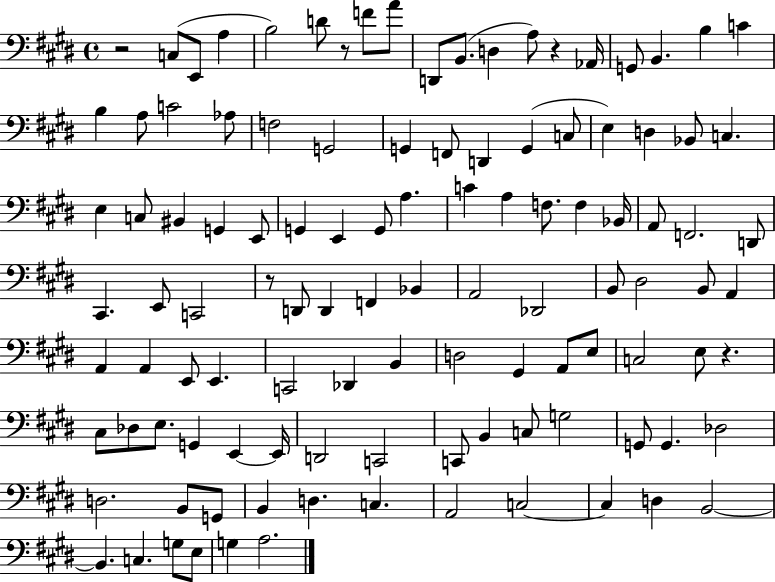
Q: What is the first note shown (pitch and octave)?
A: C3